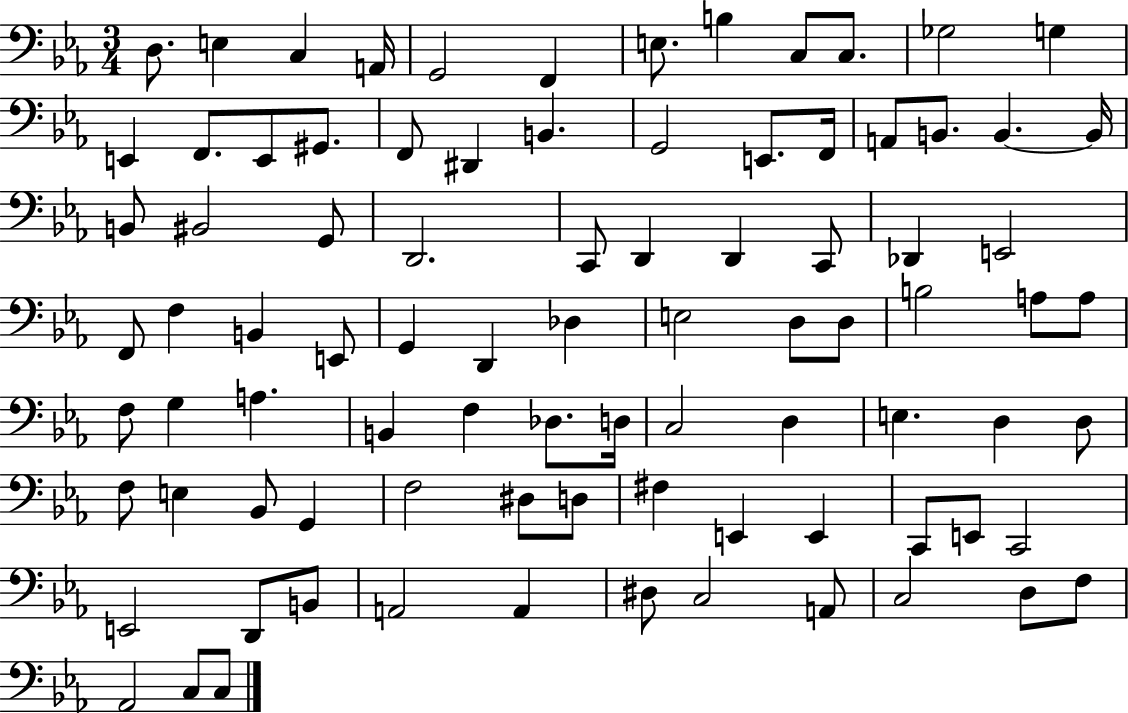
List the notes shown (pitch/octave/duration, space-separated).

D3/e. E3/q C3/q A2/s G2/h F2/q E3/e. B3/q C3/e C3/e. Gb3/h G3/q E2/q F2/e. E2/e G#2/e. F2/e D#2/q B2/q. G2/h E2/e. F2/s A2/e B2/e. B2/q. B2/s B2/e B#2/h G2/e D2/h. C2/e D2/q D2/q C2/e Db2/q E2/h F2/e F3/q B2/q E2/e G2/q D2/q Db3/q E3/h D3/e D3/e B3/h A3/e A3/e F3/e G3/q A3/q. B2/q F3/q Db3/e. D3/s C3/h D3/q E3/q. D3/q D3/e F3/e E3/q Bb2/e G2/q F3/h D#3/e D3/e F#3/q E2/q E2/q C2/e E2/e C2/h E2/h D2/e B2/e A2/h A2/q D#3/e C3/h A2/e C3/h D3/e F3/e Ab2/h C3/e C3/e